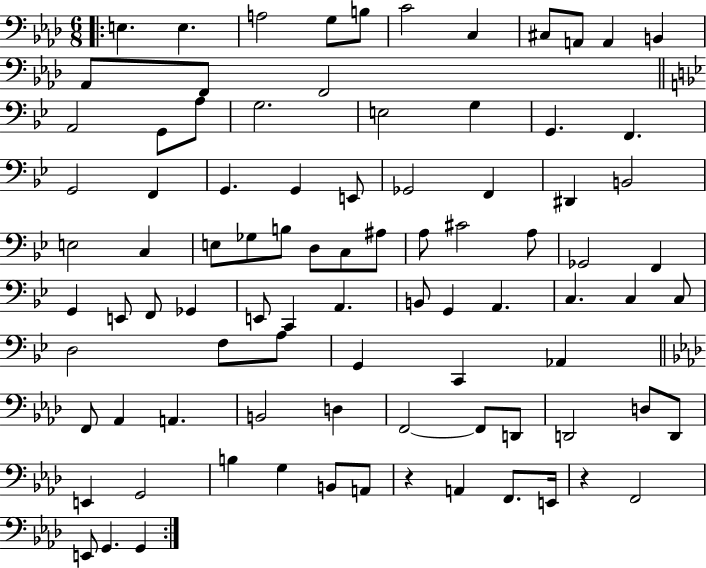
X:1
T:
M:6/8
L:1/8
K:Ab clef=bass
|: =E,3 =E,3 | =A,4 G, =B, | C4 C,2 | ^C, =A,, =A,,2 =B,,2 |
A,, F,, F,,4 ||
K:Gm clef=bass
A,,4 G,, A, | G,6 | =E,4 G,2 | G,,3 F,,3 |
G,,4 F,,2 | G,,3 G,,2 =E,, | _G,,4 F,,2 | ^D,,2 =B,,4 |
=E,4 C,2 | =E, _G, =B, D, C, ^A, | A, ^C4 A, | _G,,4 F,,2 |
G,,2 =E,, F,, _G,,2 | =E,, C,,2 A,,3 | =B,, G,,2 A,,3 | C,3 C,2 C, |
D,4 F, A, | G,,2 C,,2 _A,,2 ||
K:Fm clef=bass
F,, A,,2 =A,,3 | =B,,4 =D,2 | F,,4- F,, =D,, | =D,,4 =D, =D,, |
=E,,2 G,,4 | =B,2 G,2 =B,, =A,, | z2 =A,,2 F,,3/2 =E,,/2 | z2 F,,4 |
=E,, G,,3 G,,2 :|